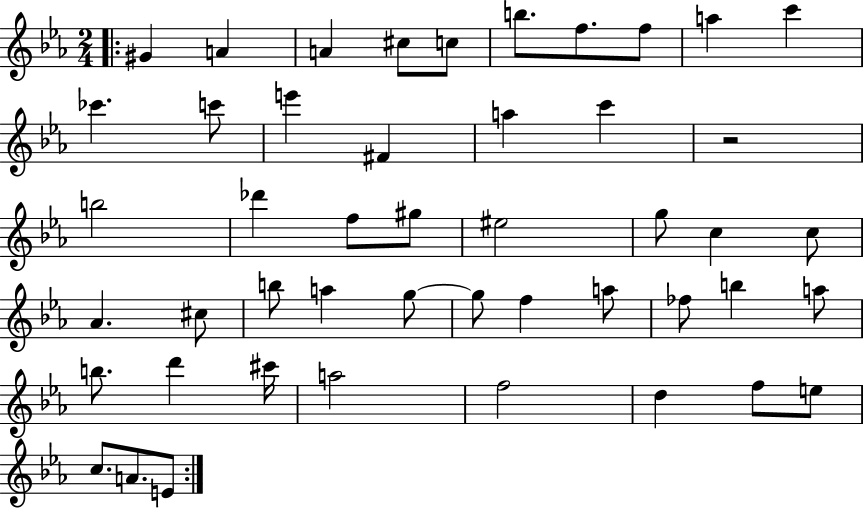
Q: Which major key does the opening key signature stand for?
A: Eb major